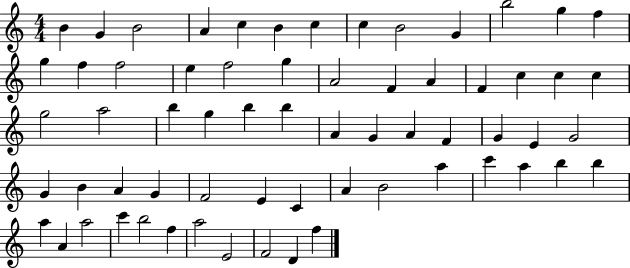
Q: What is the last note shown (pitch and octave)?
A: F5